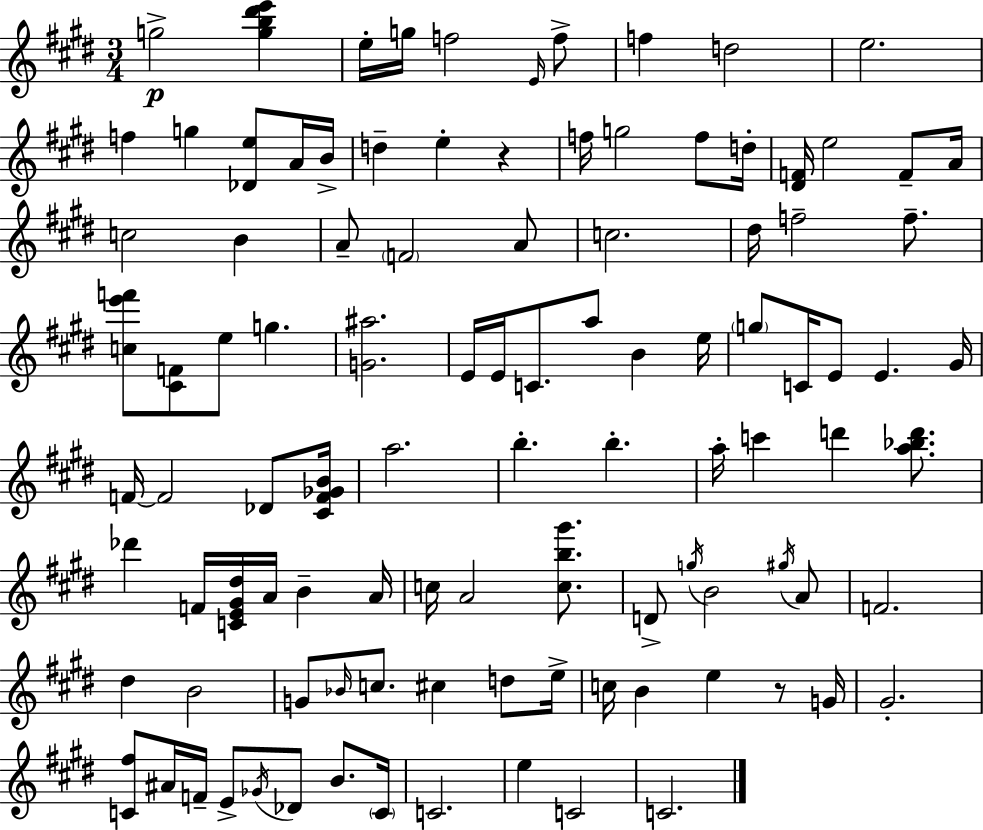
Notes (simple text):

G5/h [G5,B5,D#6,E6]/q E5/s G5/s F5/h {E4/s} F5/e F5/q D5/h E5/h. F5/q G5/q [Db4,E5]/e A4/s B4/s D5/q E5/q R/q F5/s G5/h F5/e D5/s [D#4,F4]/s E5/h F4/e A4/s C5/h B4/q A4/e F4/h A4/e C5/h. D#5/s F5/h F5/e. [C5,E6,F6]/e [C#4,F4]/e E5/e G5/q. [G4,A#5]/h. E4/s E4/s C4/e. A5/e B4/q E5/s G5/e C4/s E4/e E4/q. G#4/s F4/s F4/h Db4/e [C#4,F4,Gb4,B4]/s A5/h. B5/q. B5/q. A5/s C6/q D6/q [A5,Bb5,D6]/e. Db6/q F4/s [C4,E4,G#4,D#5]/s A4/s B4/q A4/s C5/s A4/h [C5,B5,G#6]/e. D4/e {G5/s} B4/h {G#5/s} A4/e F4/h. D#5/q B4/h G4/e {Bb4/s} C5/e. C#5/q D5/e E5/s C5/s B4/q E5/q R/e G4/s G#4/h. [C4,F#5]/e A#4/s F4/s E4/e {Gb4/s} Db4/e B4/e. C4/s C4/h. E5/q C4/h C4/h.